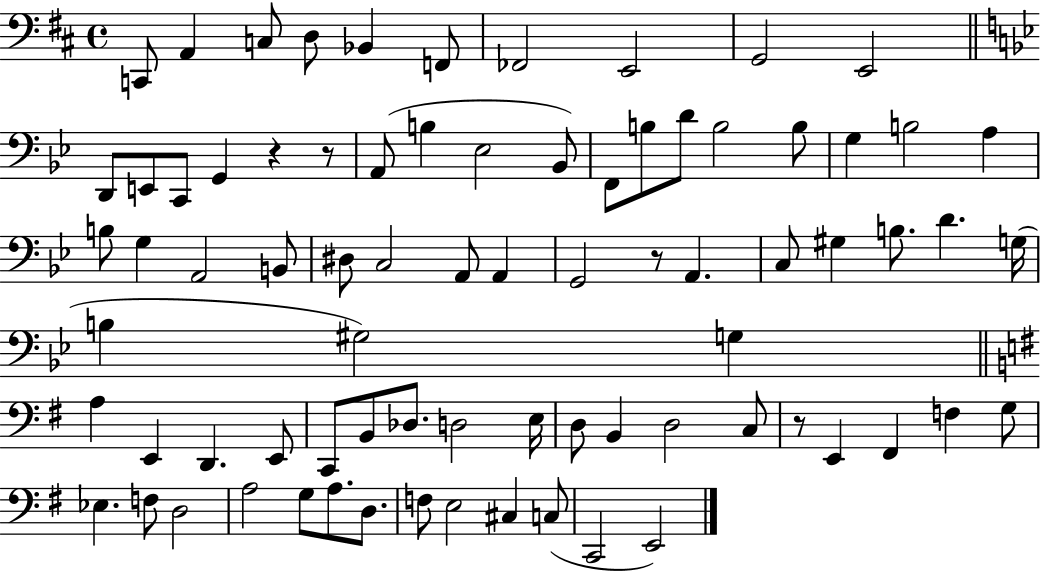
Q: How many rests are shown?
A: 4